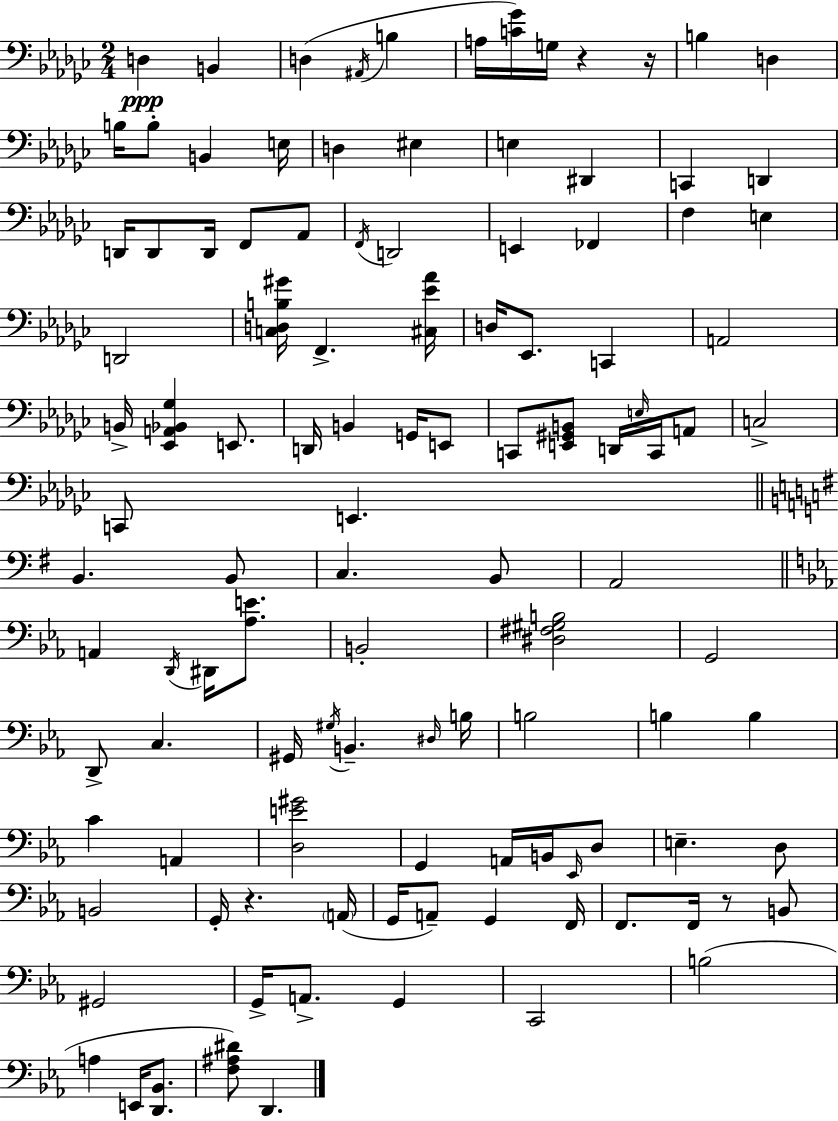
D3/q B2/q D3/q {A#2/s} B3/q A3/s [C4,Gb4]/s G3/s R/q R/s B3/q D3/q B3/s B3/e B2/q E3/s D3/q E#3/q E3/q D#2/q C2/q D2/q D2/s D2/e D2/s F2/e Ab2/e {F2/s} D2/h E2/q Fb2/q F3/q E3/q D2/h [C3,D3,B3,G#4]/s F2/q. [C#3,Eb4,Ab4]/s D3/s Eb2/e. C2/q A2/h B2/s [Eb2,A2,Bb2,Gb3]/q E2/e. D2/s B2/q G2/s E2/e C2/e [E2,G#2,B2]/e D2/s {E3/s} C2/s A2/e C3/h C2/e E2/q. B2/q. B2/e C3/q. B2/e A2/h A2/q {D2/s} D#2/s [Ab3,E4]/e. B2/h [D#3,F#3,G#3,B3]/h G2/h D2/e C3/q. G#2/s {G#3/s} B2/q. {D#3/s} B3/s B3/h B3/q B3/q C4/q A2/q [D3,E4,G#4]/h G2/q A2/s B2/s {Eb2/s} D3/e E3/q. D3/e B2/h G2/s R/q. A2/s G2/s A2/e G2/q F2/s F2/e. F2/s R/e B2/e G#2/h G2/s A2/e. G2/q C2/h B3/h A3/q E2/s [D2,Bb2]/e. [F3,A#3,D#4]/e D2/q.